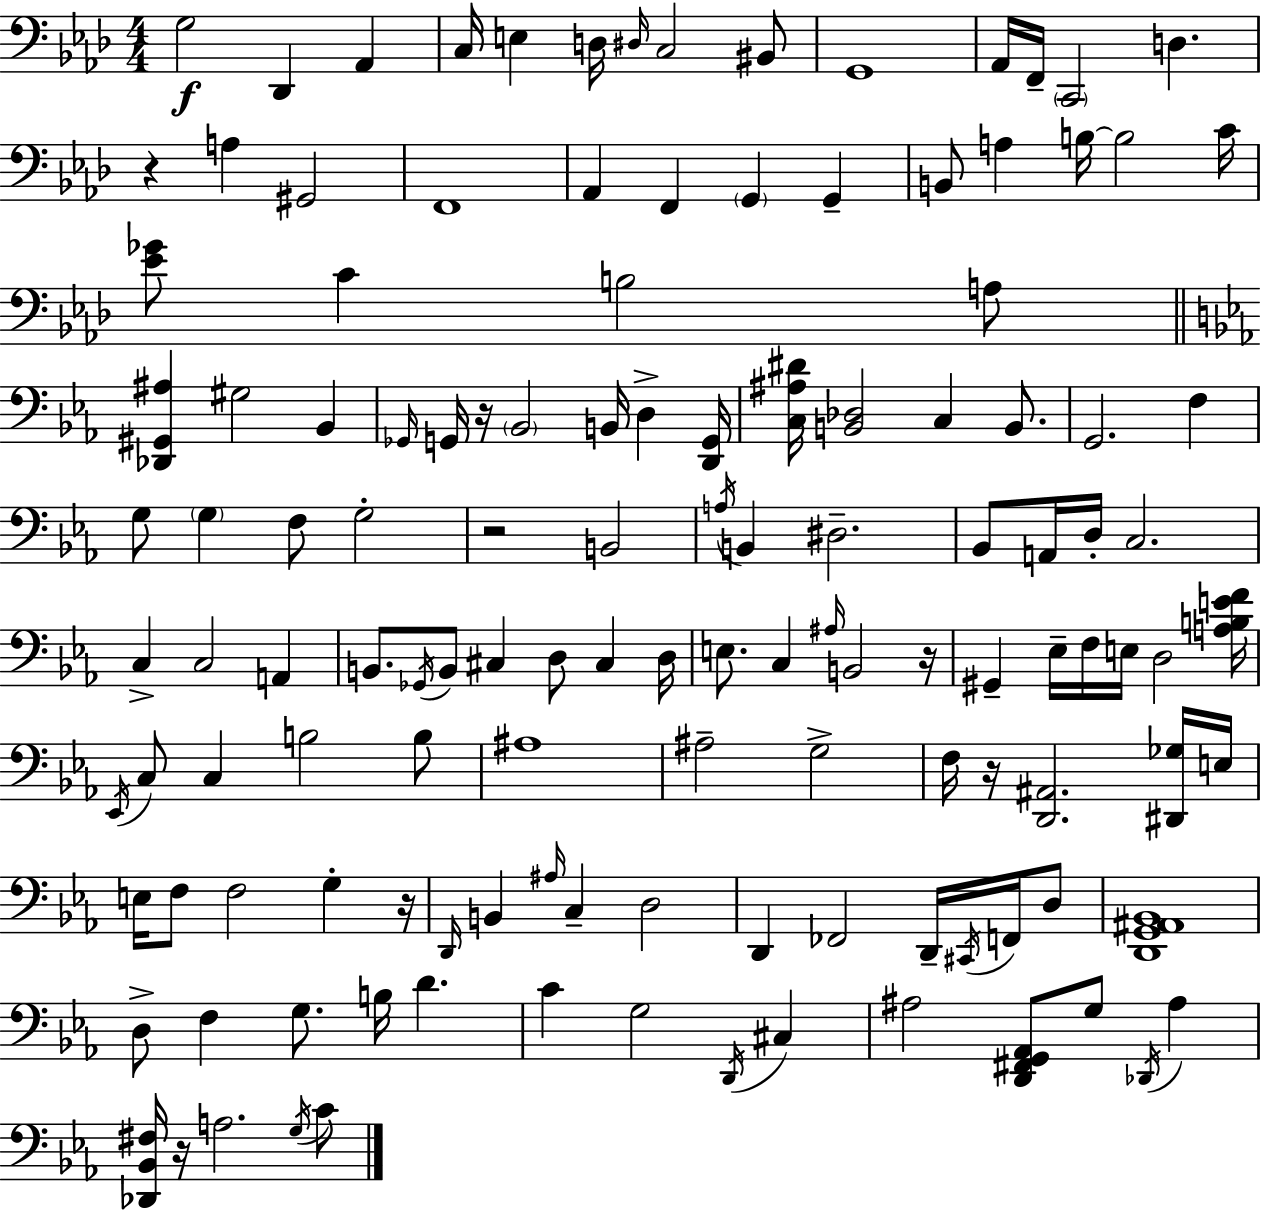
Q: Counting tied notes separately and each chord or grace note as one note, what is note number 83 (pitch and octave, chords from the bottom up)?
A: A#3